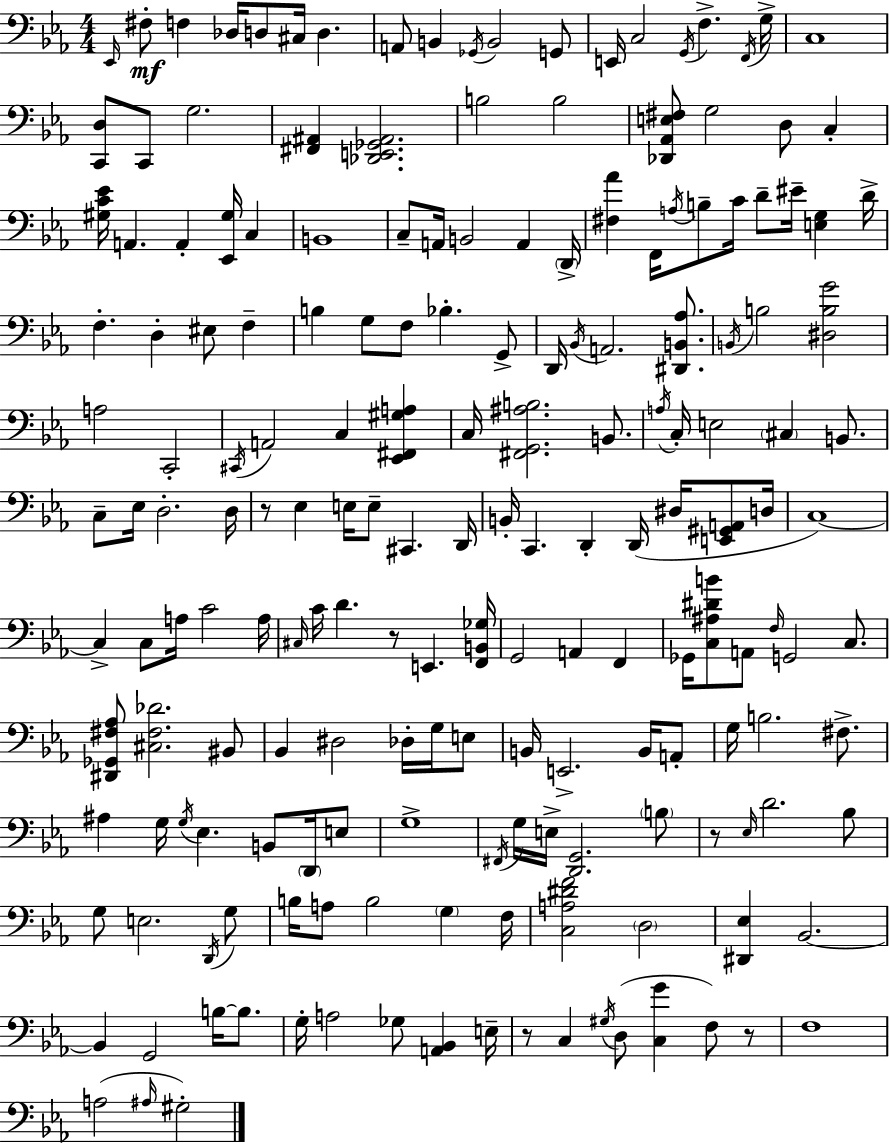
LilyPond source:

{
  \clef bass
  \numericTimeSignature
  \time 4/4
  \key c \minor
  \grace { ees,16 }\mf fis8-. f4 des16 d8 cis16 d4. | a,8 b,4 \acciaccatura { ges,16 } b,2 g,8 | e,16 c2 \acciaccatura { g,16 } f4.-> \acciaccatura { f,16 } g16-> | c1 | \break <c, d>8 c,8 g2. | <fis, ais,>4 <des, e, ges, ais,>2. | b2 b2 | <des, aes, e fis>8 g2 d8 c4-. | \break <gis c' ees'>16 a,4. a,4-. <ees, gis>16 c4 | b,1 | c8-- a,16 b,2 a,4 \parenthesize d,16-> | <fis aes'>4 f,16 \acciaccatura { a16 } b8-- c'16 d'8-- eis'16-- <e g>4 d'16-> | \break f4.-. d4-. eis8 f4-- | b4 g8 f8 bes4.-. g,8-> | d,16 \acciaccatura { bes,16 } a,2. <dis, b, aes>8. | \acciaccatura { b,16 } b2 <dis b g'>2 | \break a2 c,2-. | \acciaccatura { cis,16 } a,2 c4 <ees, fis, gis a>4 | c16 <fis, g, ais b>2. b,8. | \acciaccatura { a16 } c16-. e2 \parenthesize cis4 b,8. | \break c8-- ees16 d2.-. d16 | r8 ees4 e16 e8-- cis,4. d,16 | b,16-. c,4. d,4-. d,16( dis16 <e, gis, a,>8 d16 | c1~) | \break c4-> c8 a16 c'2 a16 | \grace { cis16 } c'16 d'4. r8 e,4. <f, b, ges>16 | g,2 a,4 f,4 | ges,16 <c ais dis' b'>8 a,8 \grace { f16 } g,2 c8. | \break <dis, ges, fis aes>8 <cis fis des'>2. bis,8 | bes,4 dis2 des16-. g16 e8 | b,16 e,2.-> b,16 a,8-. | g16 b2. fis8.-> | \break ais4 g16 \acciaccatura { g16 } ees4. b,8 \parenthesize d,16 e8 | g1-> | \acciaccatura { fis,16 } g16 e16-> <d, g,>2. \parenthesize b8 | r8 \grace { ees16 } d'2. bes8 | \break g8 e2. \acciaccatura { d,16 } g8 | b16 a8 b2 \parenthesize g4 f16 | <c a dis' f'>2 \parenthesize d2 | <dis, ees>4 bes,2.~ | \break bes,4 g,2 b16~ b8. | g16-. a2 ges8 <a, bes,>4 e16-- | r8 c4 \acciaccatura { gis16 }( d8 <c g'>4 f8) r8 | f1 | \break a2( \grace { ais16 } gis2-.) | \bar "|."
}